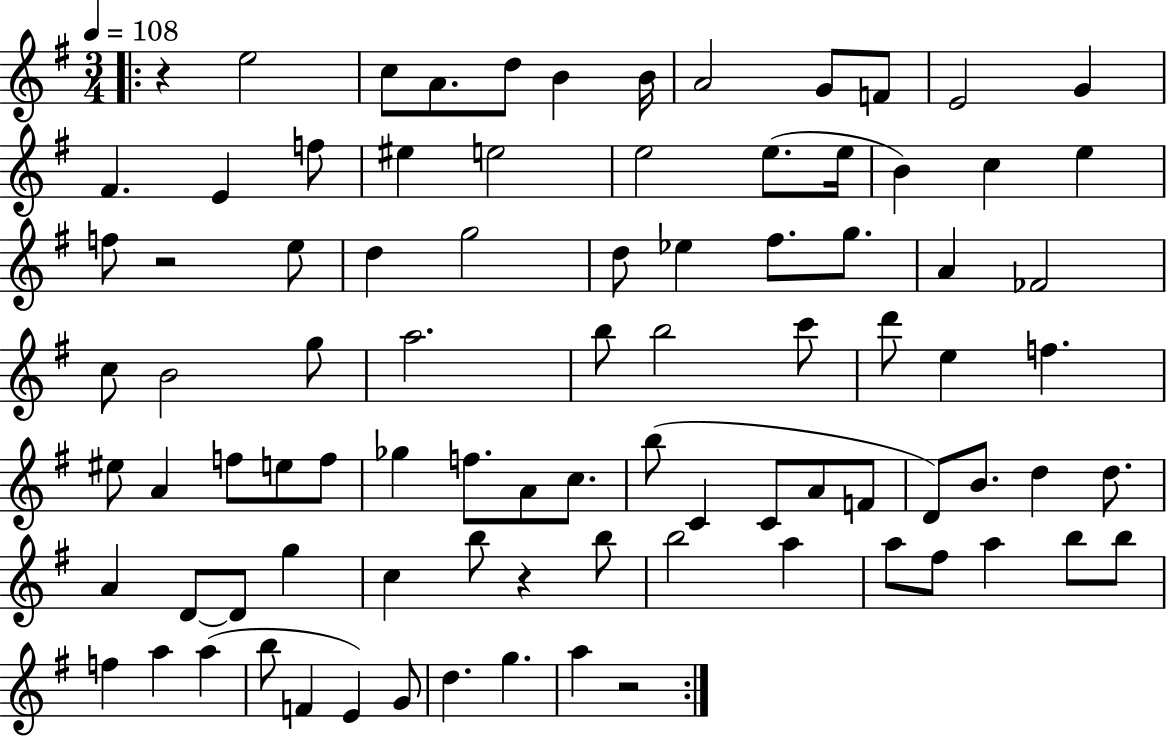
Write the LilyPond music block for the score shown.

{
  \clef treble
  \numericTimeSignature
  \time 3/4
  \key g \major
  \tempo 4 = 108
  \repeat volta 2 { \bar ".|:" r4 e''2 | c''8 a'8. d''8 b'4 b'16 | a'2 g'8 f'8 | e'2 g'4 | \break fis'4. e'4 f''8 | eis''4 e''2 | e''2 e''8.( e''16 | b'4) c''4 e''4 | \break f''8 r2 e''8 | d''4 g''2 | d''8 ees''4 fis''8. g''8. | a'4 fes'2 | \break c''8 b'2 g''8 | a''2. | b''8 b''2 c'''8 | d'''8 e''4 f''4. | \break eis''8 a'4 f''8 e''8 f''8 | ges''4 f''8. a'8 c''8. | b''8( c'4 c'8 a'8 f'8 | d'8) b'8. d''4 d''8. | \break a'4 d'8~ d'8 g''4 | c''4 b''8 r4 b''8 | b''2 a''4 | a''8 fis''8 a''4 b''8 b''8 | \break f''4 a''4 a''4( | b''8 f'4 e'4) g'8 | d''4. g''4. | a''4 r2 | \break }
}